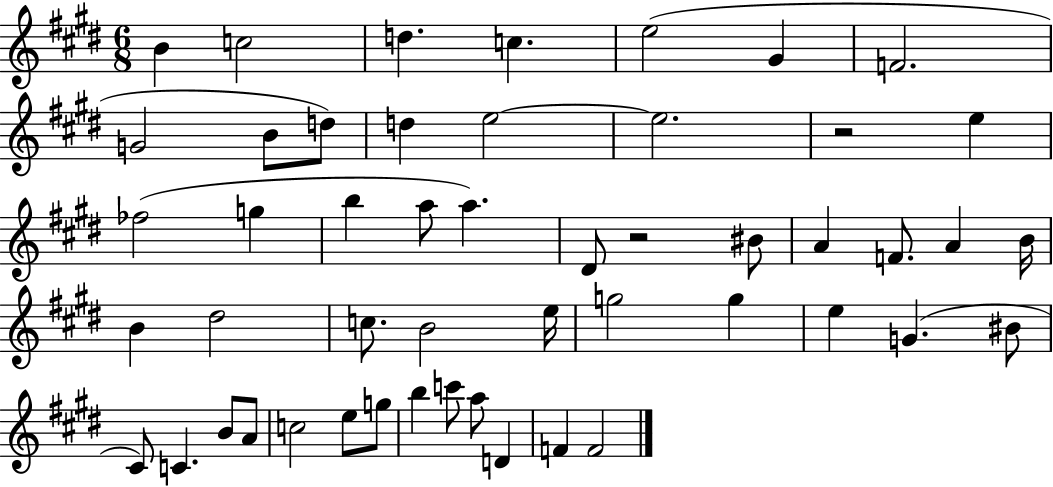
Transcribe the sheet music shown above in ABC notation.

X:1
T:
M:6/8
L:1/8
K:E
B2 =c4 | =d3 =c3 | (e4 G2 | =F6 |
=G4 B =d) | =d2 e4- | e6 | z4 e2 |
(_f4 =g2 | b2 a a3) | D z4 ^B | A2 =F3/2 A2 B/2 |
B2 d4 | =c3/2 B4 e/2 | =g4 =g2 | e2 (=G3 ^B |
C) =C3 B A | =c4 e =g | b2 =c' a =D2 | =F2 =F4 |]